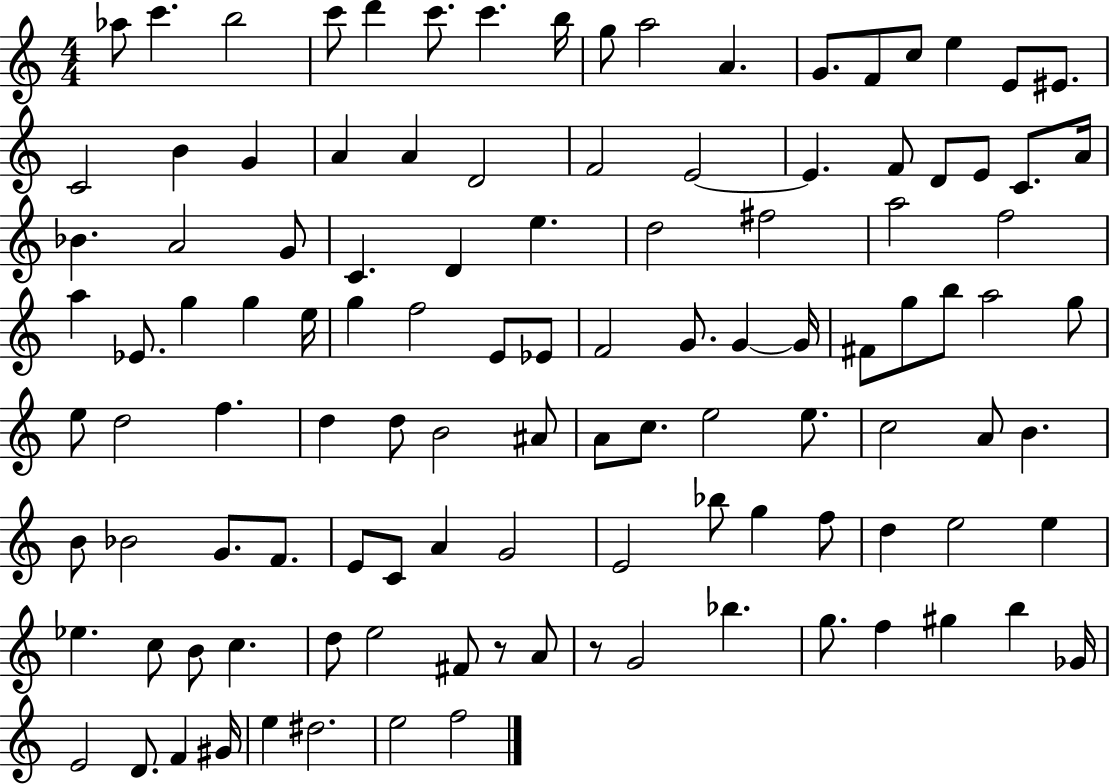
Ab5/e C6/q. B5/h C6/e D6/q C6/e. C6/q. B5/s G5/e A5/h A4/q. G4/e. F4/e C5/e E5/q E4/e E#4/e. C4/h B4/q G4/q A4/q A4/q D4/h F4/h E4/h E4/q. F4/e D4/e E4/e C4/e. A4/s Bb4/q. A4/h G4/e C4/q. D4/q E5/q. D5/h F#5/h A5/h F5/h A5/q Eb4/e. G5/q G5/q E5/s G5/q F5/h E4/e Eb4/e F4/h G4/e. G4/q G4/s F#4/e G5/e B5/e A5/h G5/e E5/e D5/h F5/q. D5/q D5/e B4/h A#4/e A4/e C5/e. E5/h E5/e. C5/h A4/e B4/q. B4/e Bb4/h G4/e. F4/e. E4/e C4/e A4/q G4/h E4/h Bb5/e G5/q F5/e D5/q E5/h E5/q Eb5/q. C5/e B4/e C5/q. D5/e E5/h F#4/e R/e A4/e R/e G4/h Bb5/q. G5/e. F5/q G#5/q B5/q Gb4/s E4/h D4/e. F4/q G#4/s E5/q D#5/h. E5/h F5/h